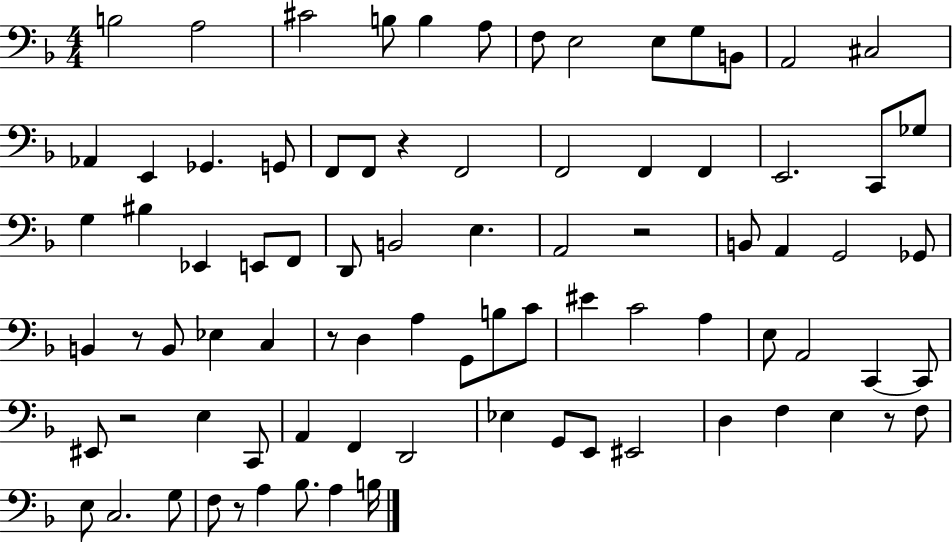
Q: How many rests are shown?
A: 7